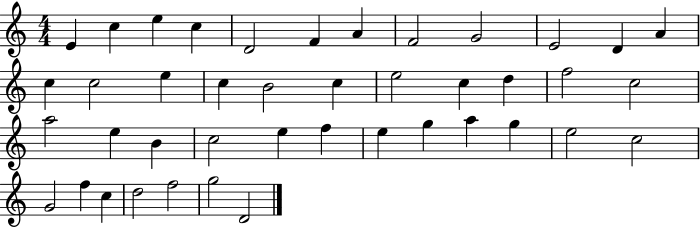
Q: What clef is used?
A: treble